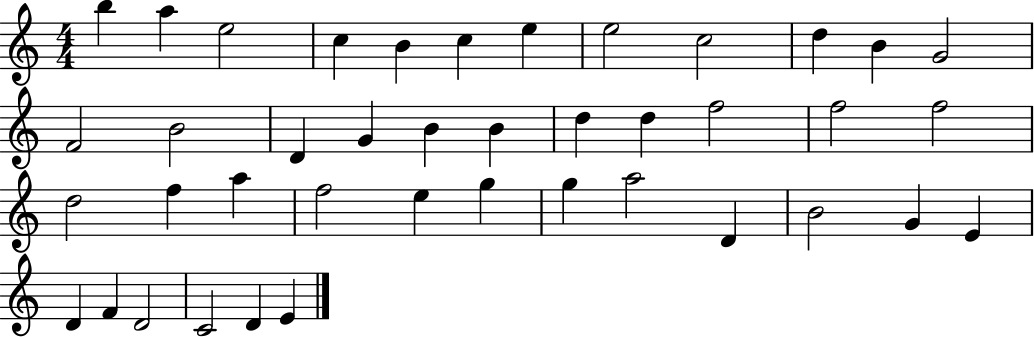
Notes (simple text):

B5/q A5/q E5/h C5/q B4/q C5/q E5/q E5/h C5/h D5/q B4/q G4/h F4/h B4/h D4/q G4/q B4/q B4/q D5/q D5/q F5/h F5/h F5/h D5/h F5/q A5/q F5/h E5/q G5/q G5/q A5/h D4/q B4/h G4/q E4/q D4/q F4/q D4/h C4/h D4/q E4/q